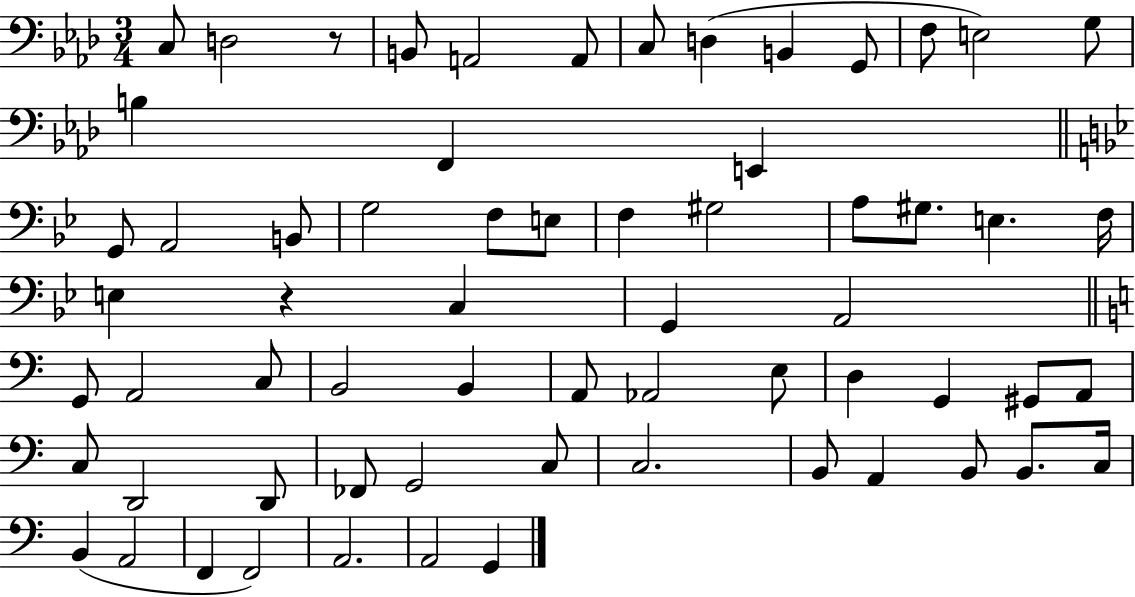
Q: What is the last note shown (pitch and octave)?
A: G2